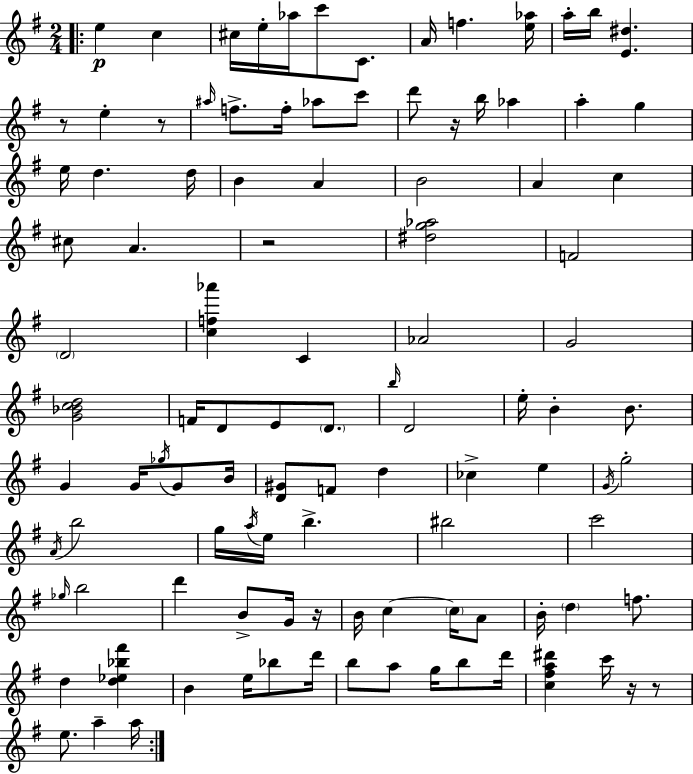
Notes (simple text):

E5/q C5/q C#5/s E5/s Ab5/s C6/e C4/e. A4/s F5/q. [E5,Ab5]/s A5/s B5/s [E4,D#5]/q. R/e E5/q R/e {A#5/s} F5/e. F5/s Ab5/e C6/e D6/e R/s B5/s Ab5/q A5/q G5/q E5/s D5/q. D5/s B4/q A4/q B4/h A4/q C5/q C#5/e A4/q. R/h [D#5,G5,Ab5]/h F4/h D4/h [C5,F5,Ab6]/q C4/q Ab4/h G4/h [G4,Bb4,C5,D5]/h F4/s D4/e E4/e D4/e. {B5/s} D4/h E5/s B4/q B4/e. G4/q G4/s {Gb5/s} G4/e B4/s [D4,G#4]/e F4/e D5/q Cb5/q E5/q {G4/s} G5/h {A4/s} B5/h G5/s {A5/s} E5/s B5/q. B#5/h C6/h {Gb5/s} B5/h D6/q B4/e G4/s R/s B4/s C5/q C5/s A4/e B4/s D5/q F5/e. D5/q [D5,Eb5,Bb5,F#6]/q B4/q E5/s Bb5/e D6/s B5/e A5/e G5/s B5/e D6/s [C5,F#5,A5,D#6]/q C6/s R/s R/e E5/e. A5/q A5/s